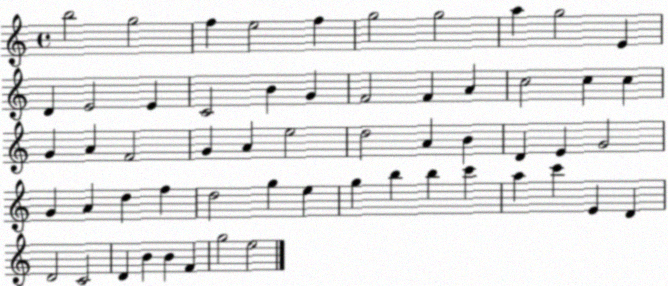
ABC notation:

X:1
T:
M:C
L:1/8
K:C
b4 g4 | f2 e4 f2 | g4 g4 | a2 g4 E2 |
D2 E4 E2 | C4 B2 G2 | F4 F2 A2 | c4 c2 c2 |
G2 A2 F4 | G2 A2 e4 | d4 A2 B2 | D2 E2 G4 |
G2 A2 d2 f2 | d4 g2 e2 | g2 b2 b2 c'2 | a2 c'2 E2 D2 |
D4 C4 | D2 B2 B2 F2 | g4 e4 |]